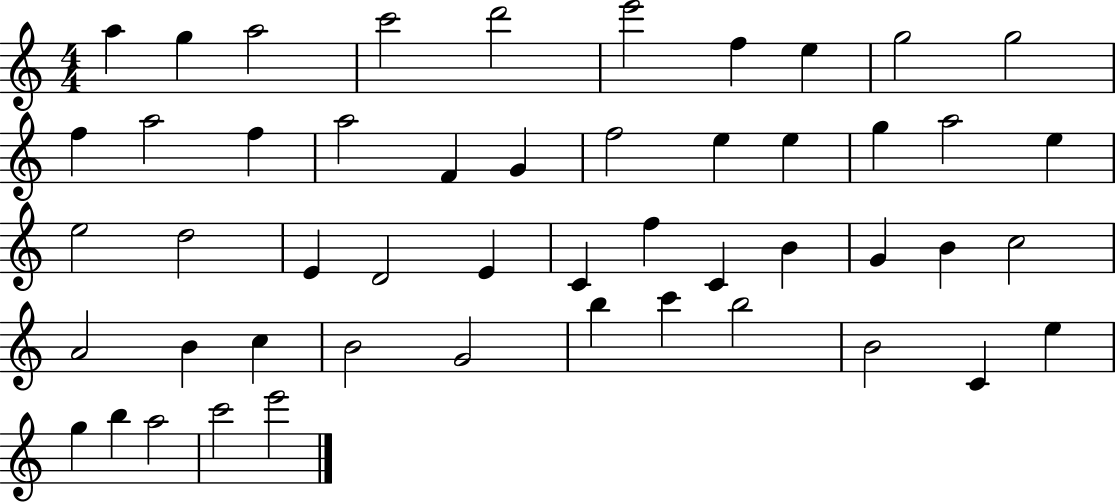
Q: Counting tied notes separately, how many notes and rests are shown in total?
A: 50